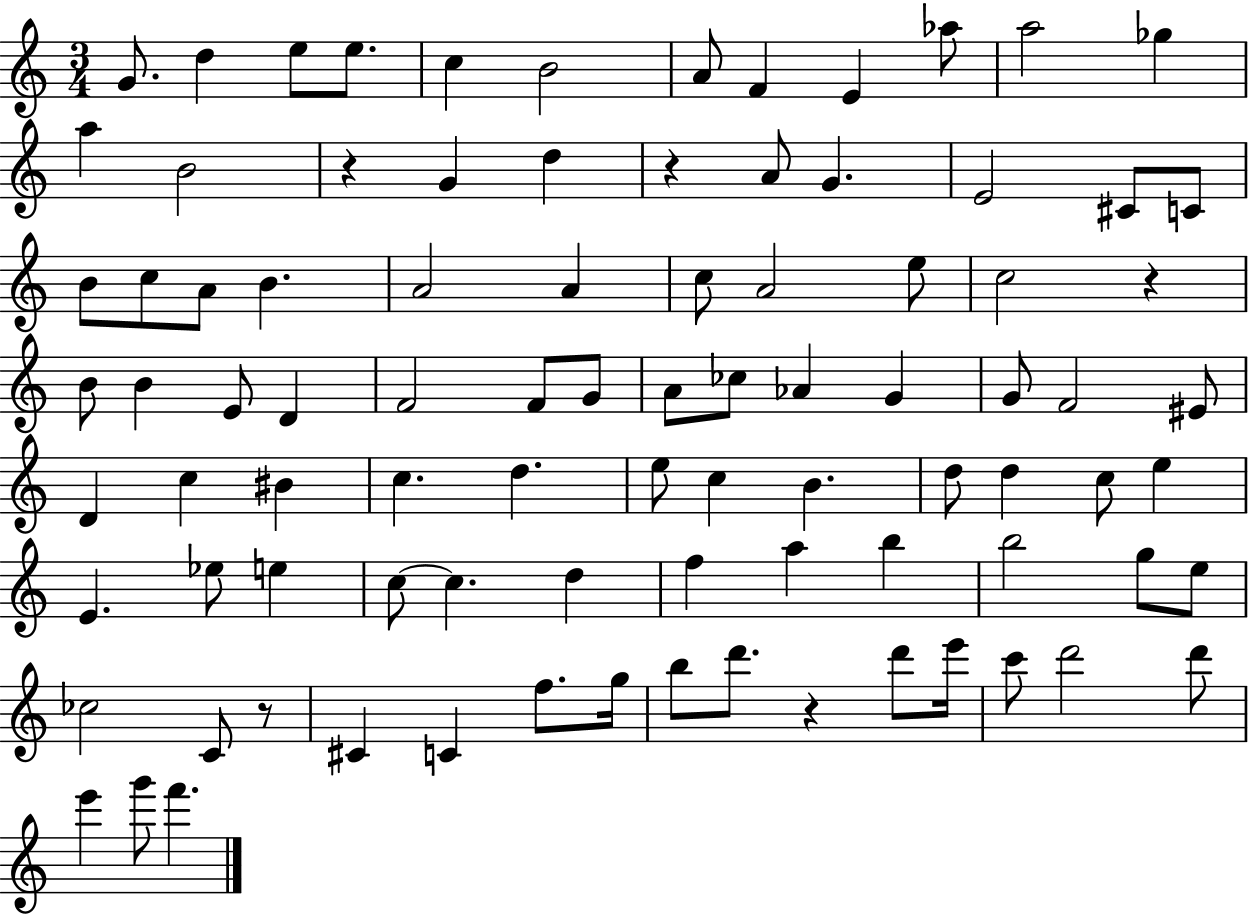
X:1
T:
M:3/4
L:1/8
K:C
G3/2 d2 e e3/2 | c2 B4 | A F2 E2 _a | a4 _g2 |
a2 B4 | z2 G2 d2 | z2 A G3 | E4 ^C =C |
B c A B3 | A4 A2 | c A4 e | c4 z2 |
B B2 E D2 | F4 F G | A _c _A2 G2 | G F4 ^E |
D2 c2 ^B2 | c3 d3 | e c2 B3 | d d2 c e2 |
E3 _e =e2 | c- c3 d2 | f2 a2 b2 | b4 g e |
_c4 =C z | ^C2 =C2 f3/2 g/2 | b d'3/2 z2 d' e'/2 | c' d'4 d' |
e'2 g' f'3 |]